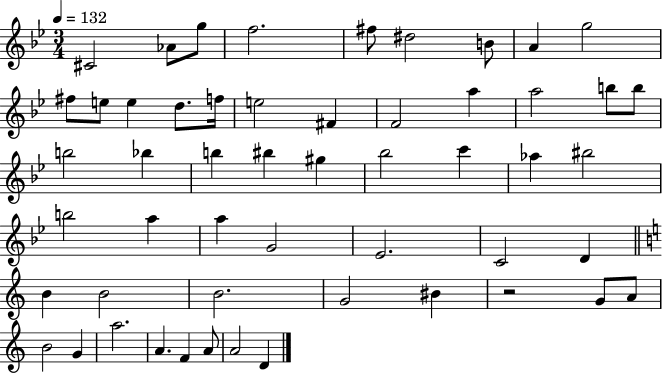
X:1
T:
M:3/4
L:1/8
Q:1/4=132
K:Bb
^C4 _A g | f6 | ^f ^d4 =B | A2 g4 |
^f =e =e2 d3/2 =f/2 | =e4 ^F2 | F4 a2 | a4 =b =b |
=b4 _b2 | =b2 ^b2 ^g2 | b4 c'2 | _a2 ^b4 |
=b4 a2 | a2 G4 | E6 | C4 D2 ||
K:C
B2 B4 | B6 | G4 ^B2 | z4 G A |
B4 G2 | a6 | A3 F2 A | A4 D2 |]